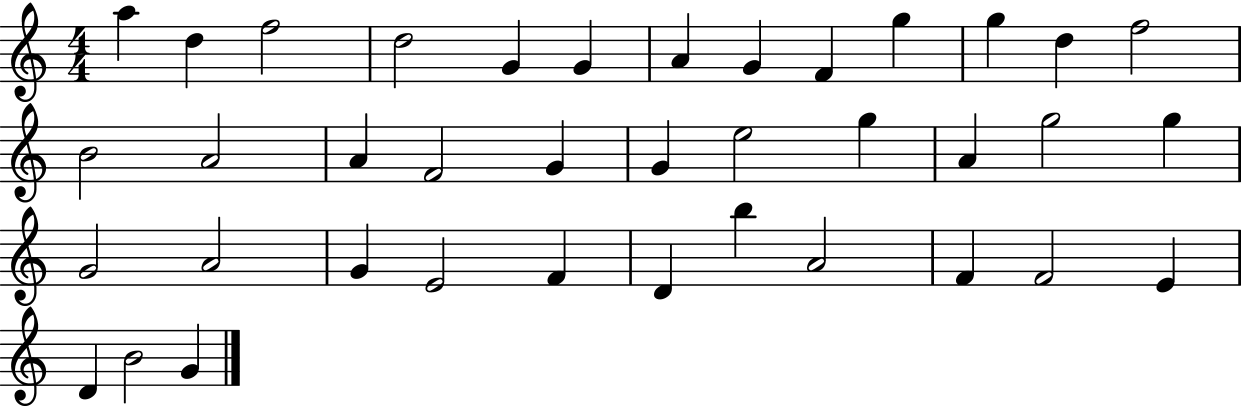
X:1
T:
M:4/4
L:1/8
K:C
a2 d2 f4 | d4 G2 G2 | A2 G2 F2 g2 | g2 d2 f4 |
B4 A4 | A2 F4 G2 | G2 e4 g2 | A2 g4 g2 |
G4 A4 | G2 E4 F2 | D2 b2 A4 | F2 F4 E2 |
D2 B4 G2 |]